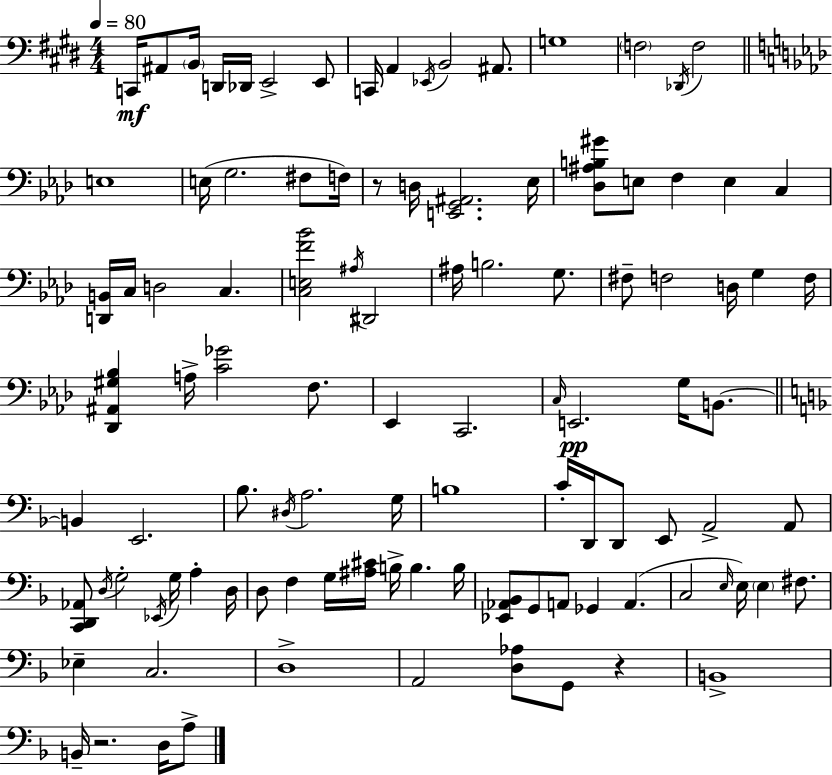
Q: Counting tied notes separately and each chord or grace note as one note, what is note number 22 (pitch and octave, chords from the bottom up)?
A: D3